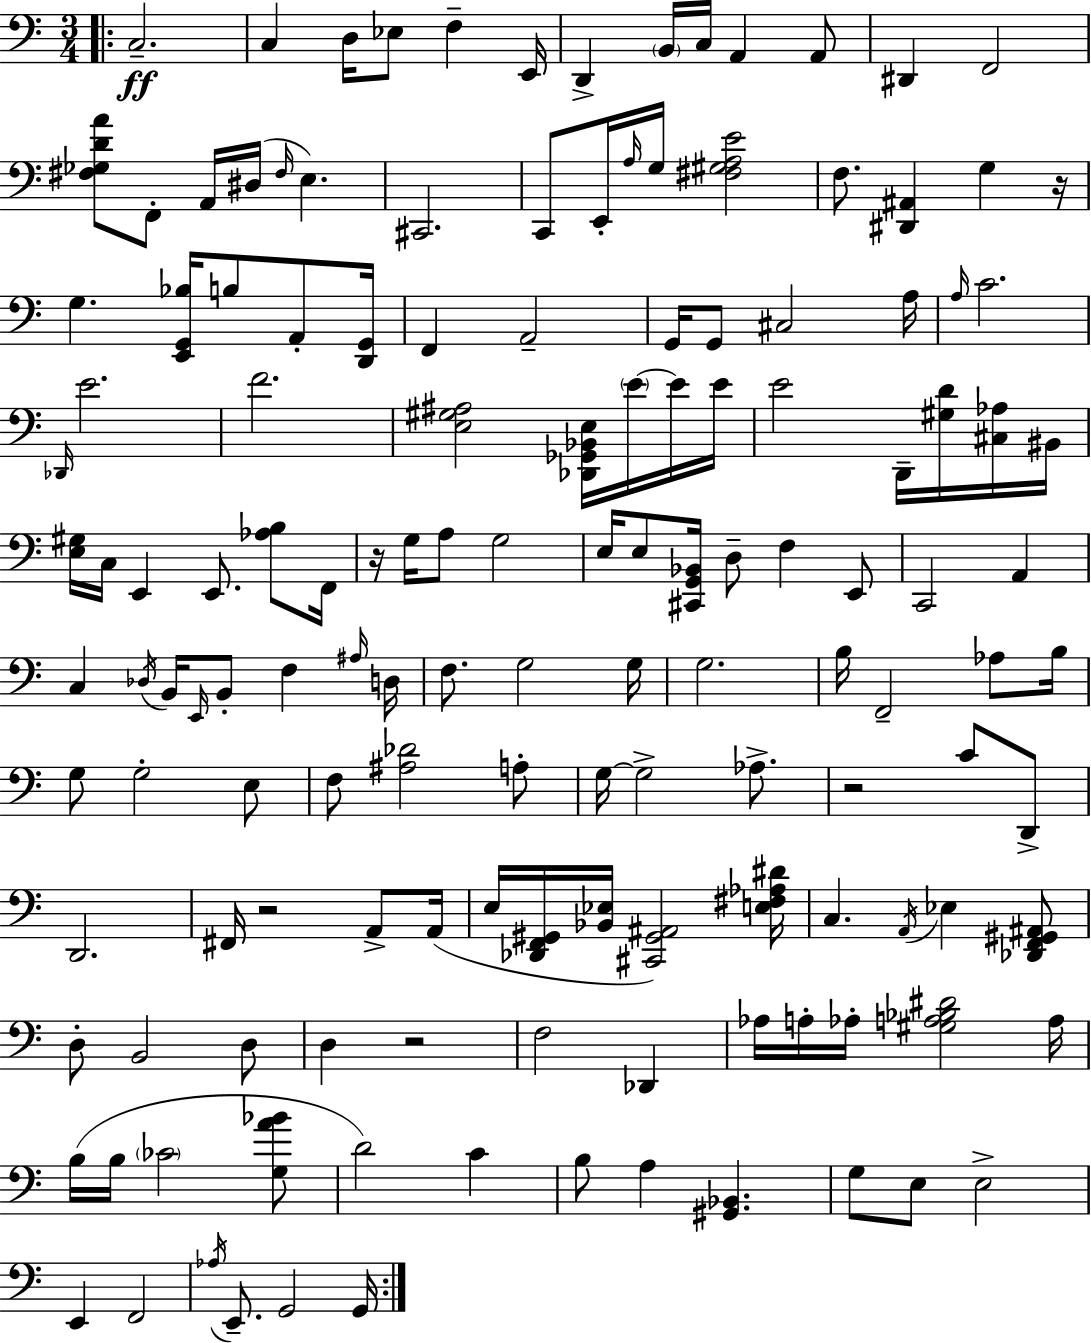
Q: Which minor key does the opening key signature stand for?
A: A minor